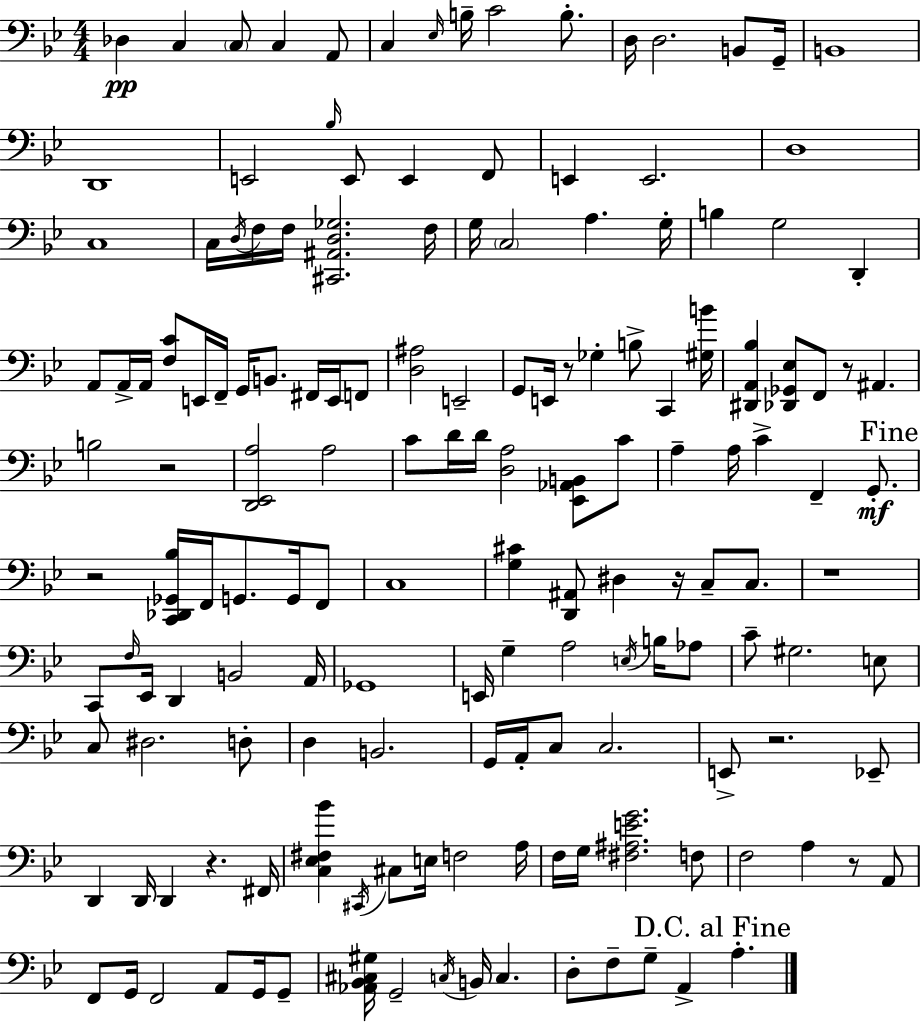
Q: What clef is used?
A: bass